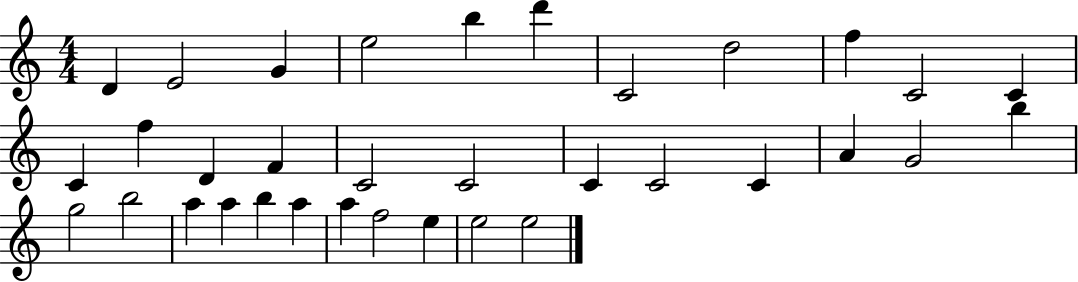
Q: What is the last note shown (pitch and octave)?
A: E5